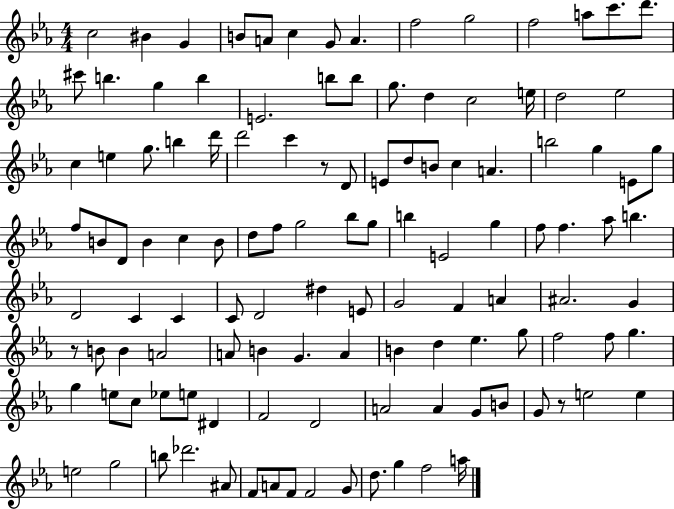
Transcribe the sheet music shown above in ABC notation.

X:1
T:
M:4/4
L:1/8
K:Eb
c4 ^B2 G2 | =B =A c2 G =A3 | f4 g4 | f4 =a c'3/2 d'3/2 |
^c' =b3 g2 =b2 | =E6 =b =b | g3/2 d2 c4 =e/2 | d4 e4 |
c2 =e2 g3/2 =b2 d'/2 | d'4 c'2 z D | =E d =B c2 =A3 | =b4 g2 =E g |
f =B D =B2 c2 =B | d f g4 b g | =b2 =E4 g2 | f f3 a =b3 |
D4 C2 C2 | C D4 ^d2 =E | G4 F2 =A2 | ^A6 G2 |
z =B =B2 =A4 | =A =B2 G3 =A2 | =B2 d2 e3 g | f4 f g3 |
g2 =e c _e =e ^D2 | F4 D4 | =A4 =A2 G =B | G z =e4 =e2 |
=e4 g4 | =b _d'6 ^A | F =A F F4 G | d3/2 g2 f4 =a/2 |]